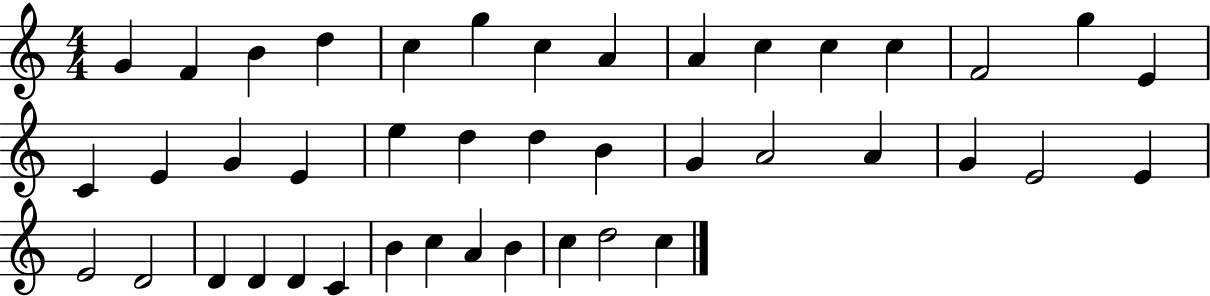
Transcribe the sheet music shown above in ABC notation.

X:1
T:
M:4/4
L:1/8
K:C
G2 F2 B2 d2 | c2 g2 c2 A2 | A2 c2 c2 c2 | F4 g2 E2 |
C2 E2 G2 E2 | e2 d2 d2 B2 | G2 A4 A2 | G2 E4 E2 |
E4 D4 | D2 D2 D2 C2 | B2 c2 A2 B2 | c2 d4 c2 |]